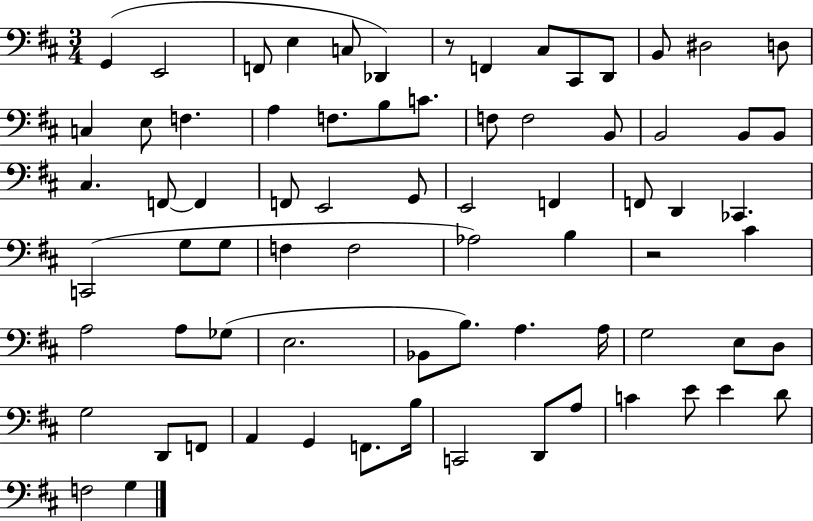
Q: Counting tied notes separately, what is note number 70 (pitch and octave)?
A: D4